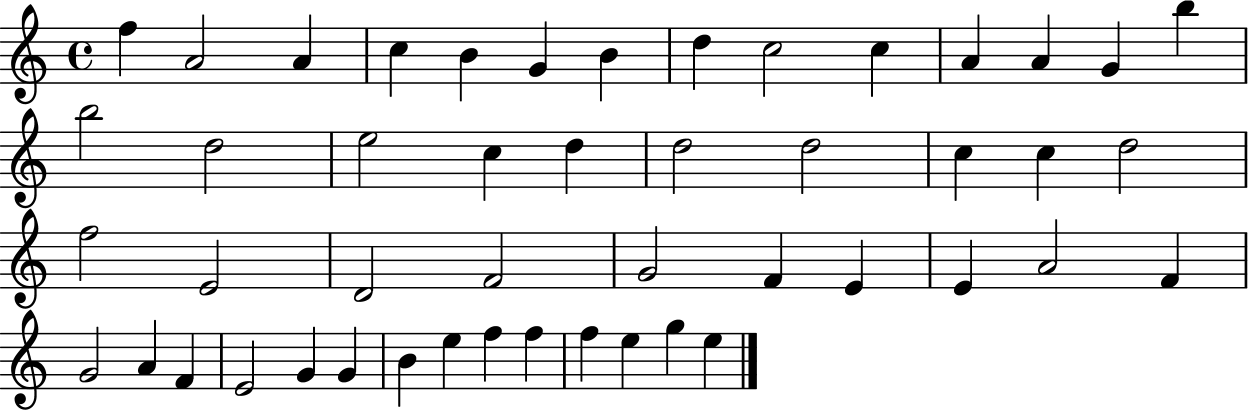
X:1
T:
M:C
L:1/8
K:C
f2 A4 A2 | c2 B2 G2 B2 | d2 c4 c2 | A2 A2 G2 b2 |
b4 d4 | e4 c2 d2 | d4 d4 | c2 c2 d4 |
f4 E4 | D4 F4 | G4 F2 E2 | E2 A4 F2 |
G4 A2 F2 | E4 G2 G2 | B2 e2 f2 f2 | f2 e2 g2 e2 |]